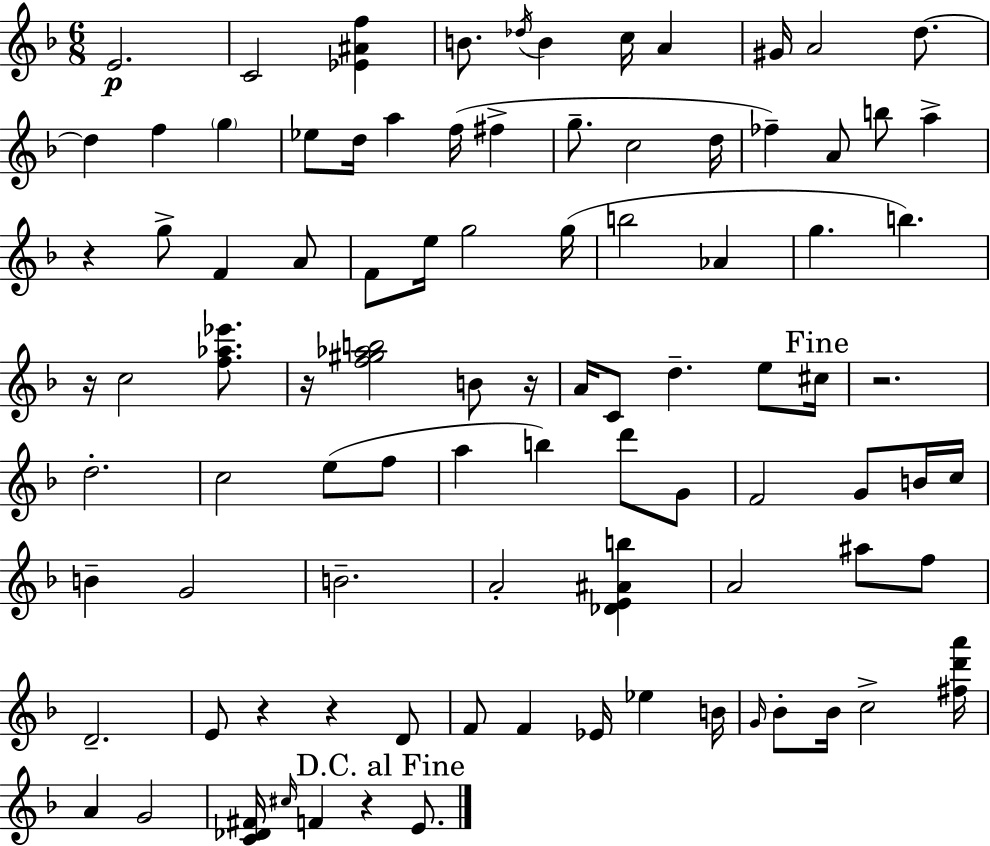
X:1
T:
M:6/8
L:1/8
K:Dm
!p!E6 | C4 [_E^Af]2 | =B3/2 {/_d/2} =B2 c/2 A2 | ^G/2 A4 d3/2- |
d2 f2 g2 | _e d/2 a2 (f/2 !accent!^f2 | !tenuto!g3/2 c4 d/2 | !tenuto!_f2) A =b !accent!a2 |
z2 !accent!g F2 A | F e/2 g4 (g/2 | =b4 _A2 | g3 =b3) |
z/2 c4 [f_a_e']3/2 | z/2 [f^g_a=b]4 =B z/2 | A/2 C !tenuto!d3 e ^c/2 "^Fine"| z6 |
.d6 | c4 (e f | a2 =b2) d' G | F4 G =B/2 c/2 |
!tenuto!=B2 G4 | !tenuto!=B6 | .A4 [_DE^A=b]2 | A4 ^a f |
!tenuto!D6 | E z2 z2 D | F F2 _E/2 _e2 =B/2 | {G/2} .B B/2 !accent!c4 [^fd'a']/2 |
A2 G4 | [C_D^F]/2 {^c/2} =F2 z2 E3/2 "^D.C. al Fine"|]